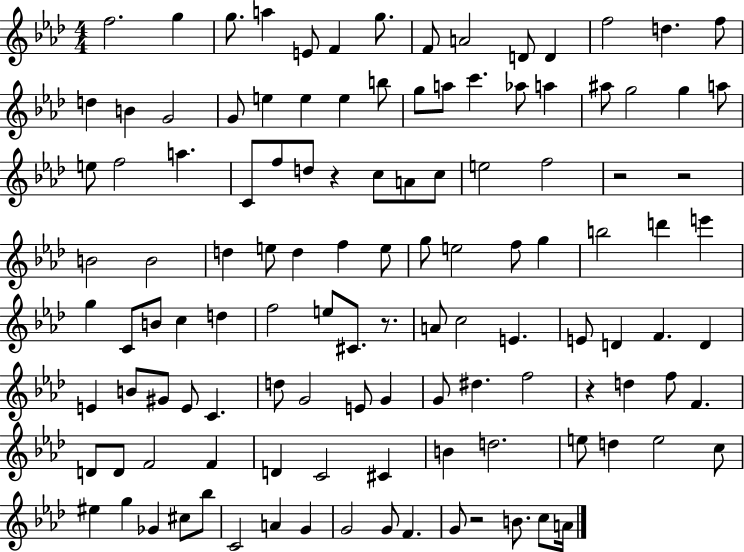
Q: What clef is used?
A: treble